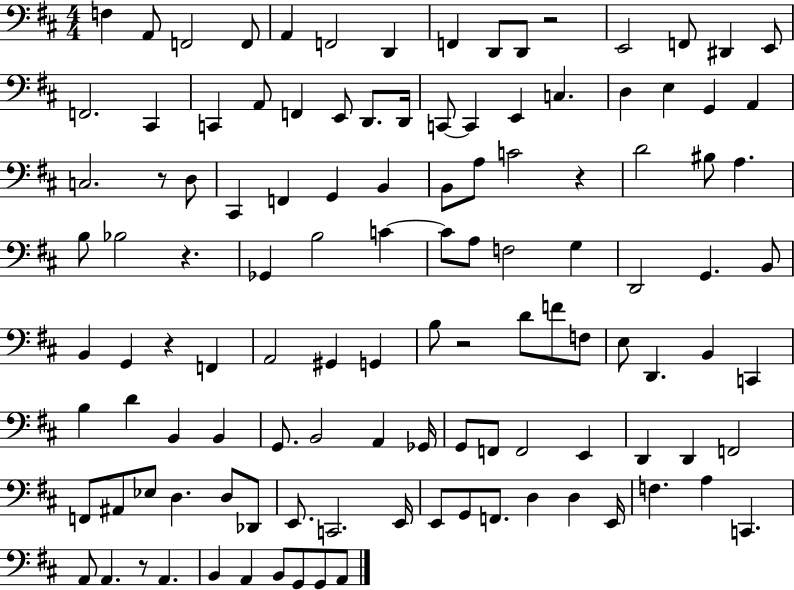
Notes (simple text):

F3/q A2/e F2/h F2/e A2/q F2/h D2/q F2/q D2/e D2/e R/h E2/h F2/e D#2/q E2/e F2/h. C#2/q C2/q A2/e F2/q E2/e D2/e. D2/s C2/e C2/q E2/q C3/q. D3/q E3/q G2/q A2/q C3/h. R/e D3/e C#2/q F2/q G2/q B2/q B2/e A3/e C4/h R/q D4/h B#3/e A3/q. B3/e Bb3/h R/q. Gb2/q B3/h C4/q C4/e A3/e F3/h G3/q D2/h G2/q. B2/e B2/q G2/q R/q F2/q A2/h G#2/q G2/q B3/e R/h D4/e F4/e F3/e E3/e D2/q. B2/q C2/q B3/q D4/q B2/q B2/q G2/e. B2/h A2/q Gb2/s G2/e F2/e F2/h E2/q D2/q D2/q F2/h F2/e A#2/e Eb3/e D3/q. D3/e Db2/e E2/e. C2/h. E2/s E2/e G2/e F2/e. D3/q D3/q E2/s F3/q. A3/q C2/q. A2/e A2/q. R/e A2/q. B2/q A2/q B2/e G2/e G2/e A2/e